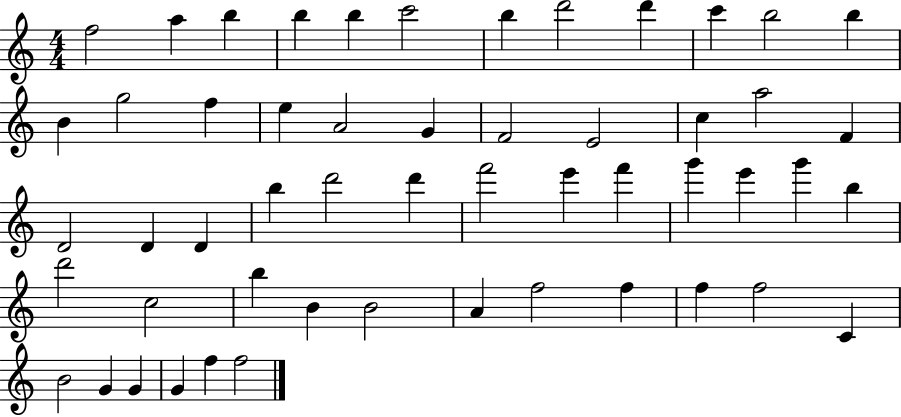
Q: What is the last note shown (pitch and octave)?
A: F5